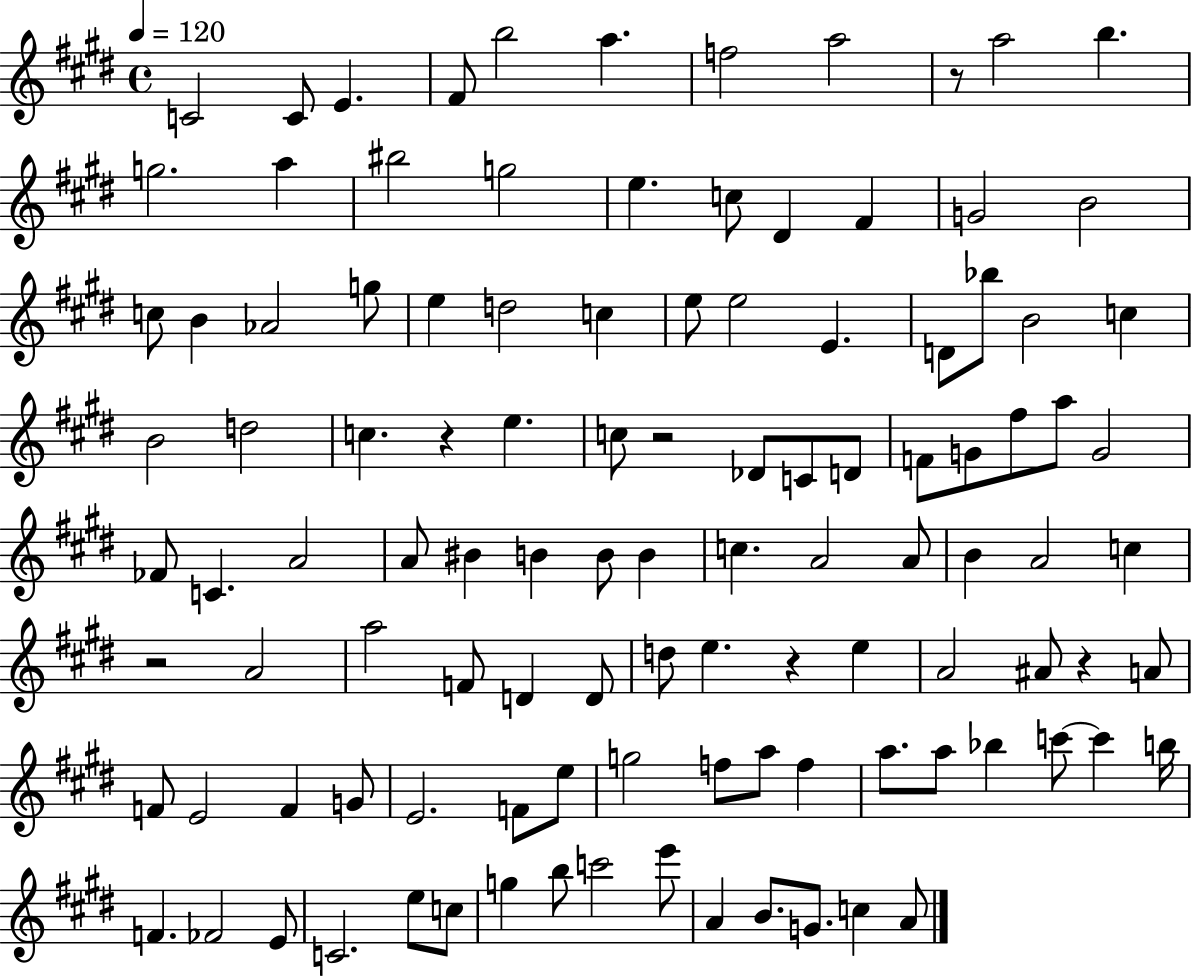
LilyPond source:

{
  \clef treble
  \time 4/4
  \defaultTimeSignature
  \key e \major
  \tempo 4 = 120
  c'2 c'8 e'4. | fis'8 b''2 a''4. | f''2 a''2 | r8 a''2 b''4. | \break g''2. a''4 | bis''2 g''2 | e''4. c''8 dis'4 fis'4 | g'2 b'2 | \break c''8 b'4 aes'2 g''8 | e''4 d''2 c''4 | e''8 e''2 e'4. | d'8 bes''8 b'2 c''4 | \break b'2 d''2 | c''4. r4 e''4. | c''8 r2 des'8 c'8 d'8 | f'8 g'8 fis''8 a''8 g'2 | \break fes'8 c'4. a'2 | a'8 bis'4 b'4 b'8 b'4 | c''4. a'2 a'8 | b'4 a'2 c''4 | \break r2 a'2 | a''2 f'8 d'4 d'8 | d''8 e''4. r4 e''4 | a'2 ais'8 r4 a'8 | \break f'8 e'2 f'4 g'8 | e'2. f'8 e''8 | g''2 f''8 a''8 f''4 | a''8. a''8 bes''4 c'''8~ c'''4 b''16 | \break f'4. fes'2 e'8 | c'2. e''8 c''8 | g''4 b''8 c'''2 e'''8 | a'4 b'8. g'8. c''4 a'8 | \break \bar "|."
}